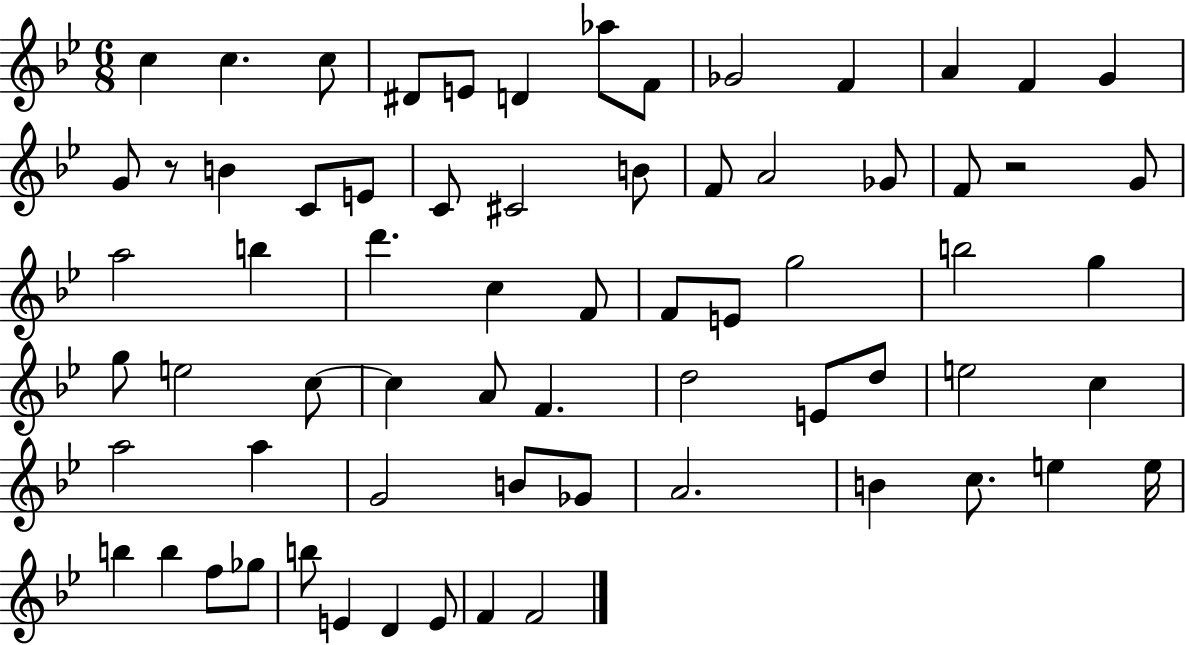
X:1
T:
M:6/8
L:1/8
K:Bb
c2 c3 c | ^D =E =D2 _a F | _G4 F2 | A2 F2 G2 |
G z =B2 C =E | C ^C4 =B | F A4 _G | F z4 G |
a4 =b2 | d'3 c2 F | F =E g4 | =b4 g2 |
g =e4 c- | c2 A F3 | d4 =E d | =e4 c2 |
a4 a2 | G4 =B _G | A6 | =B2 c3/2 =e2 =e/2 |
=b2 =b2 f _g | =b =E2 D2 =E | F2 F4 |]